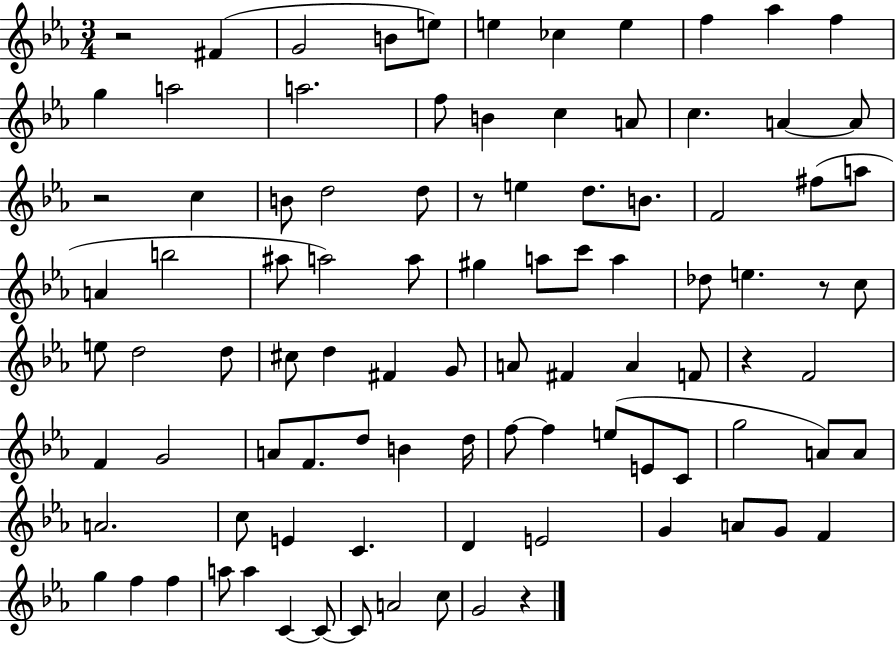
X:1
T:
M:3/4
L:1/8
K:Eb
z4 (^F2 | G4 =B =e) | =e2 _c2 =e2 | f2 a2 f2 |
g2 =a4 | =a6 | f =B2 c2 =A | c3 =A2- =A |
z4 c2 | =B d4 d | z =e2 d3/2 =B3/2 | F4 (^f =a |
=A2 =b4 | ^a =a4) =a | ^g2 =a c' =a2 | _d =e3 z c |
=e d4 d | ^c d2 ^F2 G | =A ^F2 =A2 =F | z2 F4 |
F2 G4 | =A F3/2 d =B2 d/2 | f- f2 (=e =E C | g4 =A) =A |
=A6 | c =E2 C3 | D2 =E4 | G2 =A G F2 |
g2 f2 f2 | =a =a2 C2- C- | C =A4 c | G4 z2 |]